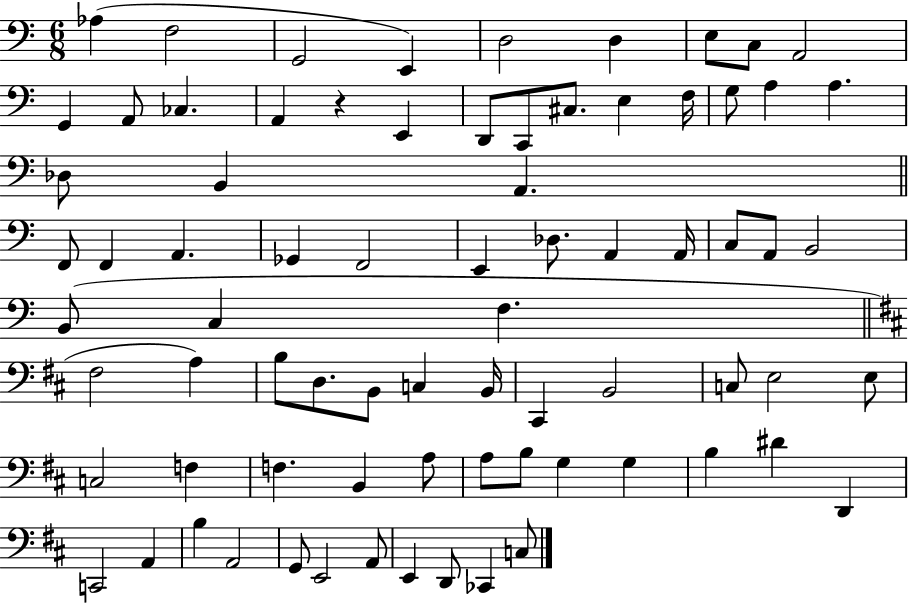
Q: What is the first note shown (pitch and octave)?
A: Ab3